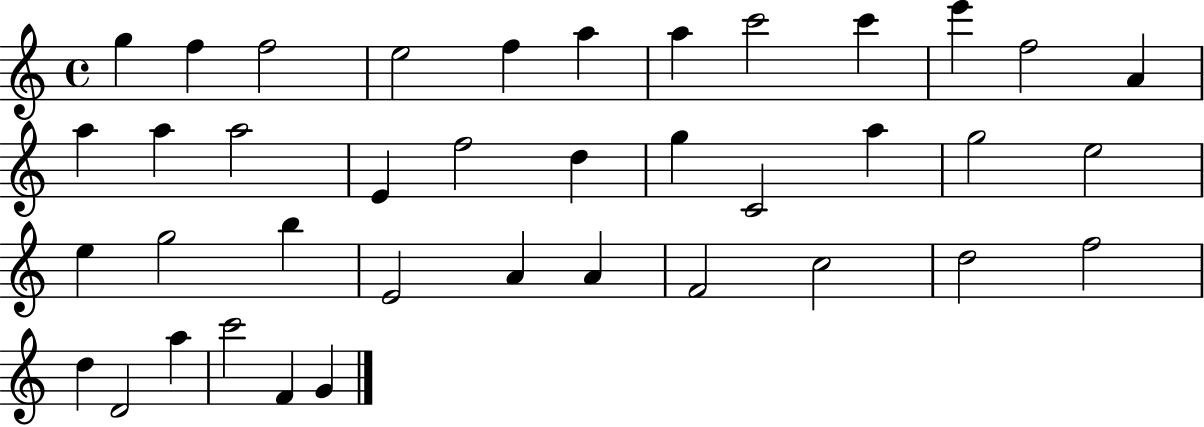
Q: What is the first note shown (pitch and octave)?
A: G5